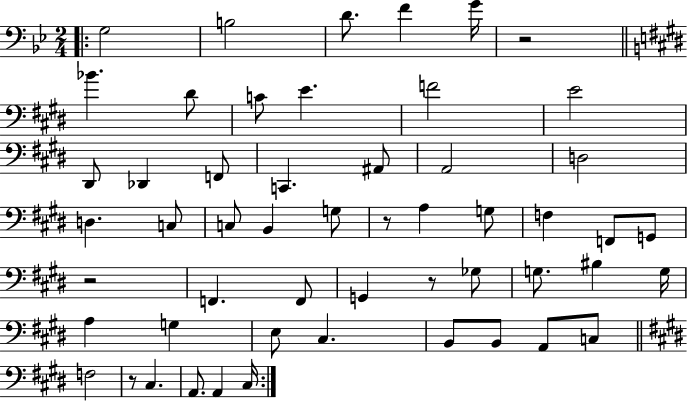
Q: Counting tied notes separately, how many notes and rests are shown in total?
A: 53